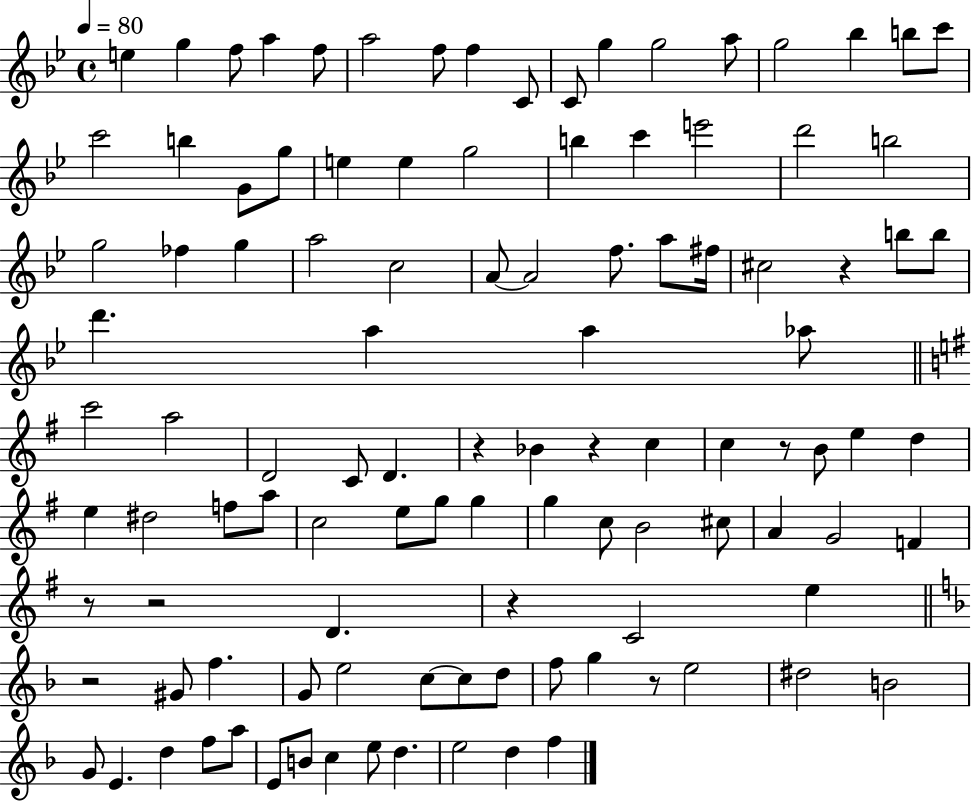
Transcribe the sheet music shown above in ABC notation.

X:1
T:
M:C
L:1/8
Q:1/4=80
K:Bb
=e2 g2 f a2 f | a4 f f2 C | C g2 g4 a | g4 b2 =b c' |
c'4 =b2 G g | =e2 =e2 g4 | =b2 c'2 =e'4 | d'4 =b4 |
g4 _f2 g2 | a4 c4 | A- A4 f3/2 a ^f/2 | ^c4 z2 =b =b |
d'3 a2 a2 _a ||
K:G
c'4 a4 | D4 C D3 | z2 _B2 z2 c2 | c2 z B e2 d2 |
e2 ^d4 =f a | c4 e g g2 | g2 c B4 ^c | A2 G4 =F2 |
z z4 D3 | z2 C4 e2 ||
K:Dm
z4 ^G f3 | G e4 c- c d | f g2 z e4 | ^d4 =B4 |
G E3 d2 f a | E =B c2 e d3 | e4 d2 f2 |]